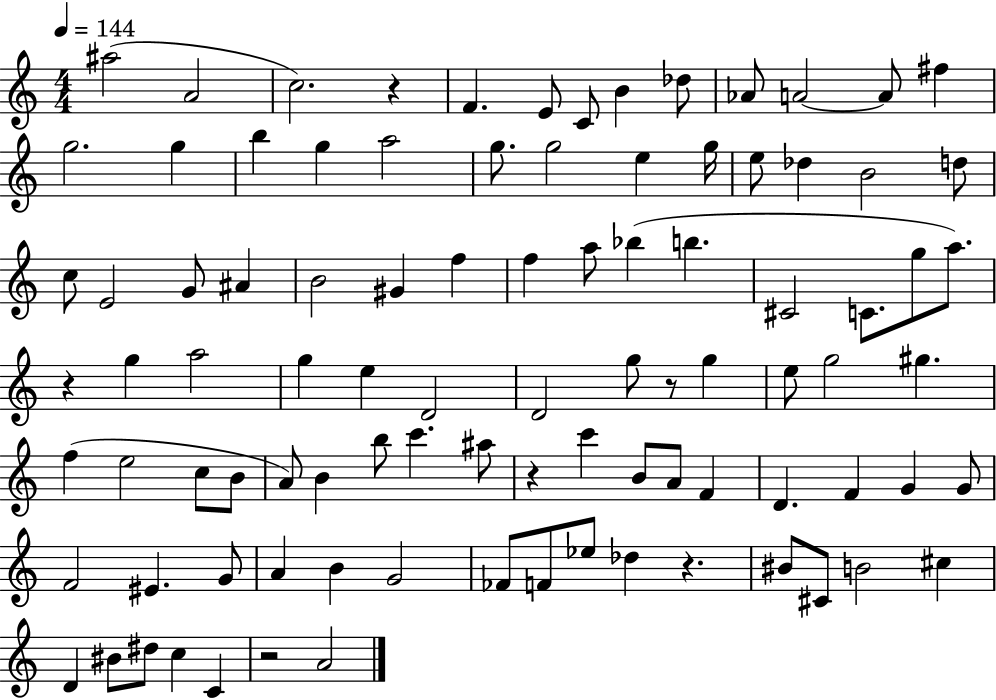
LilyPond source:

{
  \clef treble
  \numericTimeSignature
  \time 4/4
  \key c \major
  \tempo 4 = 144
  ais''2( a'2 | c''2.) r4 | f'4. e'8 c'8 b'4 des''8 | aes'8 a'2~ a'8 fis''4 | \break g''2. g''4 | b''4 g''4 a''2 | g''8. g''2 e''4 g''16 | e''8 des''4 b'2 d''8 | \break c''8 e'2 g'8 ais'4 | b'2 gis'4 f''4 | f''4 a''8 bes''4( b''4. | cis'2 c'8. g''8 a''8.) | \break r4 g''4 a''2 | g''4 e''4 d'2 | d'2 g''8 r8 g''4 | e''8 g''2 gis''4. | \break f''4( e''2 c''8 b'8 | a'8) b'4 b''8 c'''4. ais''8 | r4 c'''4 b'8 a'8 f'4 | d'4. f'4 g'4 g'8 | \break f'2 eis'4. g'8 | a'4 b'4 g'2 | fes'8 f'8 ees''8 des''4 r4. | bis'8 cis'8 b'2 cis''4 | \break d'4 bis'8 dis''8 c''4 c'4 | r2 a'2 | \bar "|."
}